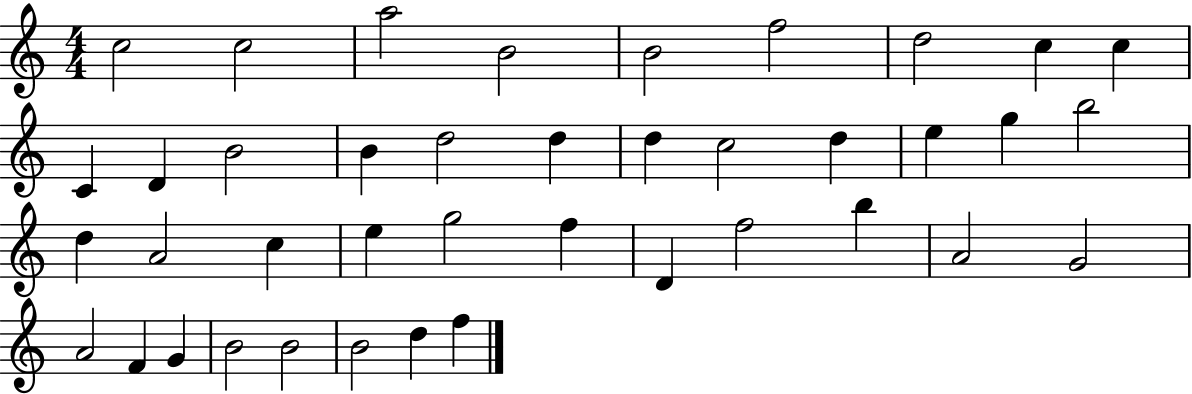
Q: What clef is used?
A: treble